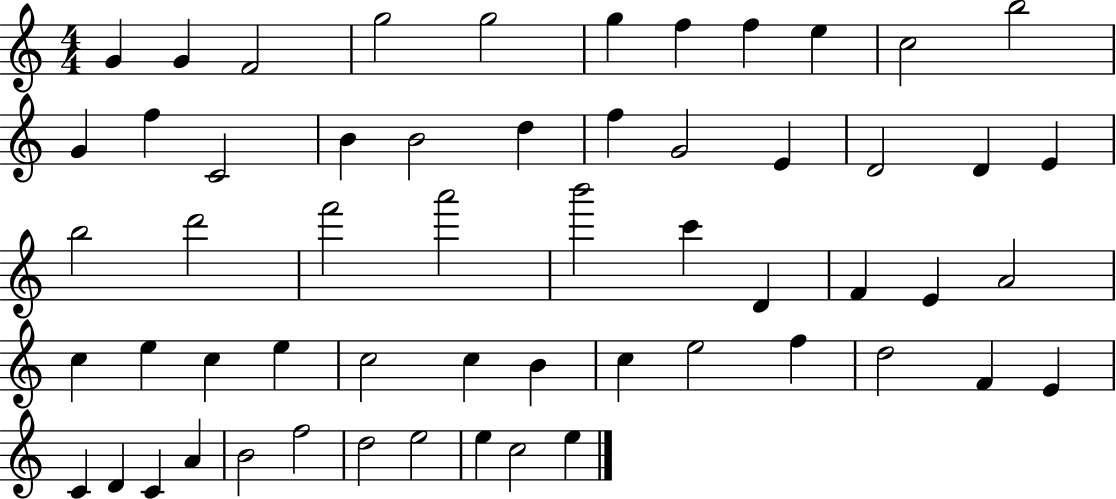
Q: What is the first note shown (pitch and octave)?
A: G4